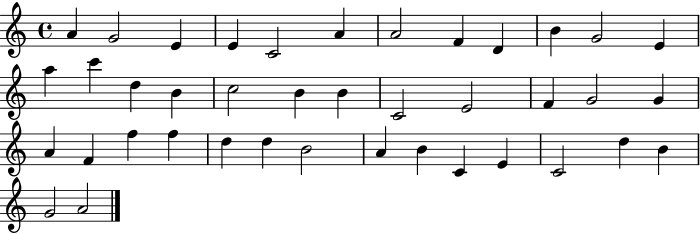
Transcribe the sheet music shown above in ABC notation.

X:1
T:
M:C
L:1/8
K:C
A2 G4 E2 | E2 C4 A2 | A4 F2 D2 | B2 G4 E2 |
a2 c'2 d2 B2 | c4 B2 B2 | C4 E4 | F2 G4 G2 |
A2 F2 f2 f2 | d2 d2 B4 | A2 B2 C2 E2 | C4 d2 B2 |
G4 A4 |]